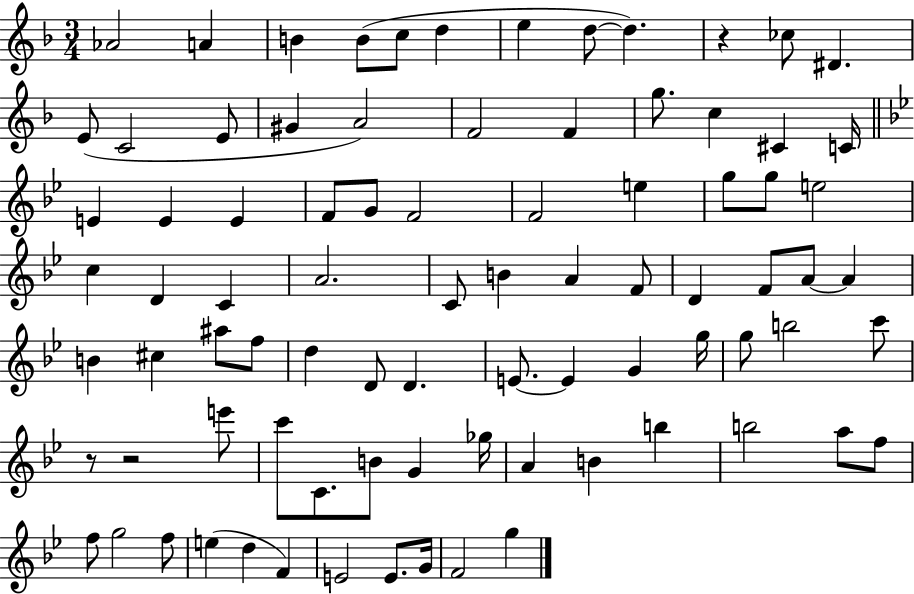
Ab4/h A4/q B4/q B4/e C5/e D5/q E5/q D5/e D5/q. R/q Cb5/e D#4/q. E4/e C4/h E4/e G#4/q A4/h F4/h F4/q G5/e. C5/q C#4/q C4/s E4/q E4/q E4/q F4/e G4/e F4/h F4/h E5/q G5/e G5/e E5/h C5/q D4/q C4/q A4/h. C4/e B4/q A4/q F4/e D4/q F4/e A4/e A4/q B4/q C#5/q A#5/e F5/e D5/q D4/e D4/q. E4/e. E4/q G4/q G5/s G5/e B5/h C6/e R/e R/h E6/e C6/e C4/e. B4/e G4/q Gb5/s A4/q B4/q B5/q B5/h A5/e F5/e F5/e G5/h F5/e E5/q D5/q F4/q E4/h E4/e. G4/s F4/h G5/q